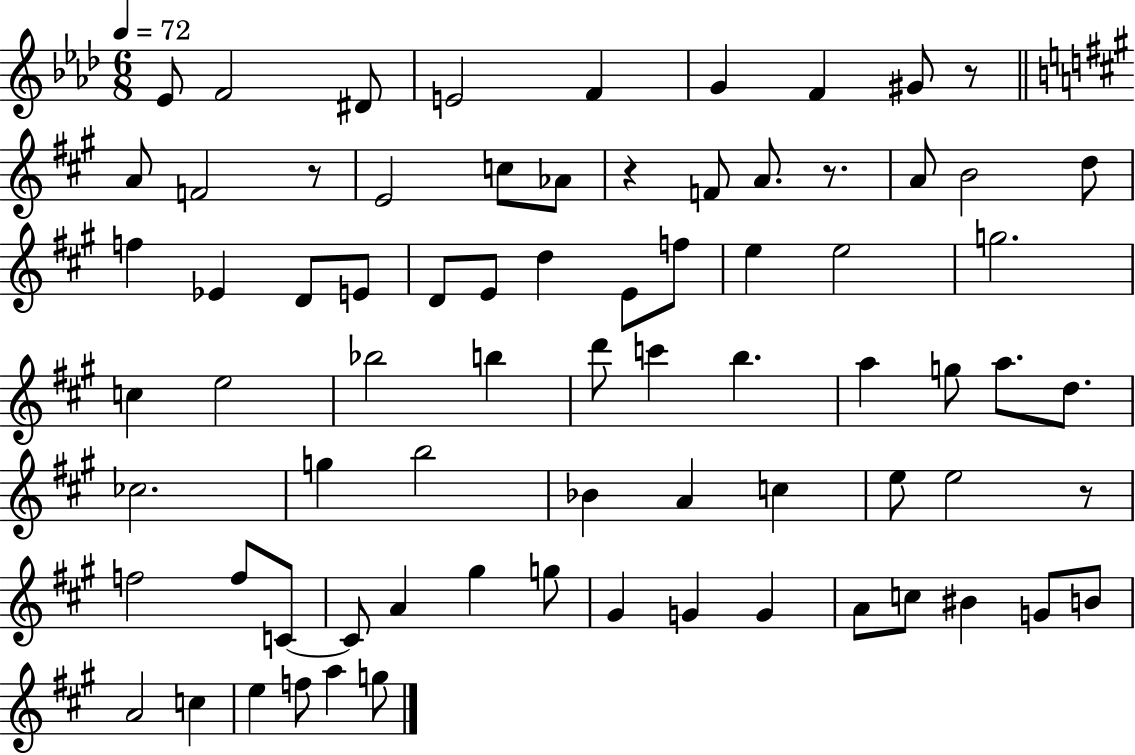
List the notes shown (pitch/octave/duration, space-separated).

Eb4/e F4/h D#4/e E4/h F4/q G4/q F4/q G#4/e R/e A4/e F4/h R/e E4/h C5/e Ab4/e R/q F4/e A4/e. R/e. A4/e B4/h D5/e F5/q Eb4/q D4/e E4/e D4/e E4/e D5/q E4/e F5/e E5/q E5/h G5/h. C5/q E5/h Bb5/h B5/q D6/e C6/q B5/q. A5/q G5/e A5/e. D5/e. Cb5/h. G5/q B5/h Bb4/q A4/q C5/q E5/e E5/h R/e F5/h F5/e C4/e C4/e A4/q G#5/q G5/e G#4/q G4/q G4/q A4/e C5/e B#4/q G4/e B4/e A4/h C5/q E5/q F5/e A5/q G5/e